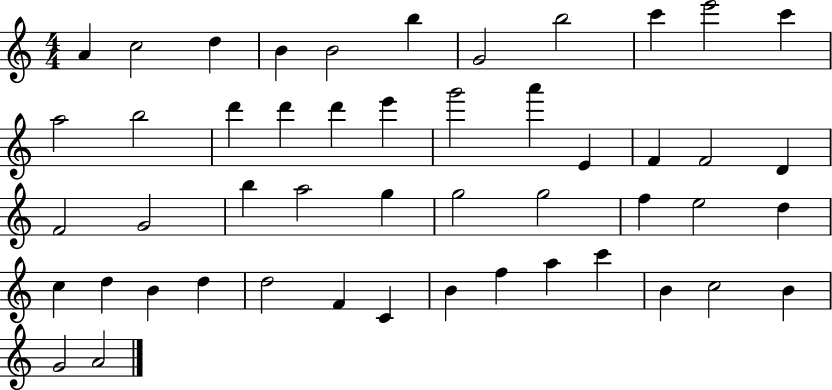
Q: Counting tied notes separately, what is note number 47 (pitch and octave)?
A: B4